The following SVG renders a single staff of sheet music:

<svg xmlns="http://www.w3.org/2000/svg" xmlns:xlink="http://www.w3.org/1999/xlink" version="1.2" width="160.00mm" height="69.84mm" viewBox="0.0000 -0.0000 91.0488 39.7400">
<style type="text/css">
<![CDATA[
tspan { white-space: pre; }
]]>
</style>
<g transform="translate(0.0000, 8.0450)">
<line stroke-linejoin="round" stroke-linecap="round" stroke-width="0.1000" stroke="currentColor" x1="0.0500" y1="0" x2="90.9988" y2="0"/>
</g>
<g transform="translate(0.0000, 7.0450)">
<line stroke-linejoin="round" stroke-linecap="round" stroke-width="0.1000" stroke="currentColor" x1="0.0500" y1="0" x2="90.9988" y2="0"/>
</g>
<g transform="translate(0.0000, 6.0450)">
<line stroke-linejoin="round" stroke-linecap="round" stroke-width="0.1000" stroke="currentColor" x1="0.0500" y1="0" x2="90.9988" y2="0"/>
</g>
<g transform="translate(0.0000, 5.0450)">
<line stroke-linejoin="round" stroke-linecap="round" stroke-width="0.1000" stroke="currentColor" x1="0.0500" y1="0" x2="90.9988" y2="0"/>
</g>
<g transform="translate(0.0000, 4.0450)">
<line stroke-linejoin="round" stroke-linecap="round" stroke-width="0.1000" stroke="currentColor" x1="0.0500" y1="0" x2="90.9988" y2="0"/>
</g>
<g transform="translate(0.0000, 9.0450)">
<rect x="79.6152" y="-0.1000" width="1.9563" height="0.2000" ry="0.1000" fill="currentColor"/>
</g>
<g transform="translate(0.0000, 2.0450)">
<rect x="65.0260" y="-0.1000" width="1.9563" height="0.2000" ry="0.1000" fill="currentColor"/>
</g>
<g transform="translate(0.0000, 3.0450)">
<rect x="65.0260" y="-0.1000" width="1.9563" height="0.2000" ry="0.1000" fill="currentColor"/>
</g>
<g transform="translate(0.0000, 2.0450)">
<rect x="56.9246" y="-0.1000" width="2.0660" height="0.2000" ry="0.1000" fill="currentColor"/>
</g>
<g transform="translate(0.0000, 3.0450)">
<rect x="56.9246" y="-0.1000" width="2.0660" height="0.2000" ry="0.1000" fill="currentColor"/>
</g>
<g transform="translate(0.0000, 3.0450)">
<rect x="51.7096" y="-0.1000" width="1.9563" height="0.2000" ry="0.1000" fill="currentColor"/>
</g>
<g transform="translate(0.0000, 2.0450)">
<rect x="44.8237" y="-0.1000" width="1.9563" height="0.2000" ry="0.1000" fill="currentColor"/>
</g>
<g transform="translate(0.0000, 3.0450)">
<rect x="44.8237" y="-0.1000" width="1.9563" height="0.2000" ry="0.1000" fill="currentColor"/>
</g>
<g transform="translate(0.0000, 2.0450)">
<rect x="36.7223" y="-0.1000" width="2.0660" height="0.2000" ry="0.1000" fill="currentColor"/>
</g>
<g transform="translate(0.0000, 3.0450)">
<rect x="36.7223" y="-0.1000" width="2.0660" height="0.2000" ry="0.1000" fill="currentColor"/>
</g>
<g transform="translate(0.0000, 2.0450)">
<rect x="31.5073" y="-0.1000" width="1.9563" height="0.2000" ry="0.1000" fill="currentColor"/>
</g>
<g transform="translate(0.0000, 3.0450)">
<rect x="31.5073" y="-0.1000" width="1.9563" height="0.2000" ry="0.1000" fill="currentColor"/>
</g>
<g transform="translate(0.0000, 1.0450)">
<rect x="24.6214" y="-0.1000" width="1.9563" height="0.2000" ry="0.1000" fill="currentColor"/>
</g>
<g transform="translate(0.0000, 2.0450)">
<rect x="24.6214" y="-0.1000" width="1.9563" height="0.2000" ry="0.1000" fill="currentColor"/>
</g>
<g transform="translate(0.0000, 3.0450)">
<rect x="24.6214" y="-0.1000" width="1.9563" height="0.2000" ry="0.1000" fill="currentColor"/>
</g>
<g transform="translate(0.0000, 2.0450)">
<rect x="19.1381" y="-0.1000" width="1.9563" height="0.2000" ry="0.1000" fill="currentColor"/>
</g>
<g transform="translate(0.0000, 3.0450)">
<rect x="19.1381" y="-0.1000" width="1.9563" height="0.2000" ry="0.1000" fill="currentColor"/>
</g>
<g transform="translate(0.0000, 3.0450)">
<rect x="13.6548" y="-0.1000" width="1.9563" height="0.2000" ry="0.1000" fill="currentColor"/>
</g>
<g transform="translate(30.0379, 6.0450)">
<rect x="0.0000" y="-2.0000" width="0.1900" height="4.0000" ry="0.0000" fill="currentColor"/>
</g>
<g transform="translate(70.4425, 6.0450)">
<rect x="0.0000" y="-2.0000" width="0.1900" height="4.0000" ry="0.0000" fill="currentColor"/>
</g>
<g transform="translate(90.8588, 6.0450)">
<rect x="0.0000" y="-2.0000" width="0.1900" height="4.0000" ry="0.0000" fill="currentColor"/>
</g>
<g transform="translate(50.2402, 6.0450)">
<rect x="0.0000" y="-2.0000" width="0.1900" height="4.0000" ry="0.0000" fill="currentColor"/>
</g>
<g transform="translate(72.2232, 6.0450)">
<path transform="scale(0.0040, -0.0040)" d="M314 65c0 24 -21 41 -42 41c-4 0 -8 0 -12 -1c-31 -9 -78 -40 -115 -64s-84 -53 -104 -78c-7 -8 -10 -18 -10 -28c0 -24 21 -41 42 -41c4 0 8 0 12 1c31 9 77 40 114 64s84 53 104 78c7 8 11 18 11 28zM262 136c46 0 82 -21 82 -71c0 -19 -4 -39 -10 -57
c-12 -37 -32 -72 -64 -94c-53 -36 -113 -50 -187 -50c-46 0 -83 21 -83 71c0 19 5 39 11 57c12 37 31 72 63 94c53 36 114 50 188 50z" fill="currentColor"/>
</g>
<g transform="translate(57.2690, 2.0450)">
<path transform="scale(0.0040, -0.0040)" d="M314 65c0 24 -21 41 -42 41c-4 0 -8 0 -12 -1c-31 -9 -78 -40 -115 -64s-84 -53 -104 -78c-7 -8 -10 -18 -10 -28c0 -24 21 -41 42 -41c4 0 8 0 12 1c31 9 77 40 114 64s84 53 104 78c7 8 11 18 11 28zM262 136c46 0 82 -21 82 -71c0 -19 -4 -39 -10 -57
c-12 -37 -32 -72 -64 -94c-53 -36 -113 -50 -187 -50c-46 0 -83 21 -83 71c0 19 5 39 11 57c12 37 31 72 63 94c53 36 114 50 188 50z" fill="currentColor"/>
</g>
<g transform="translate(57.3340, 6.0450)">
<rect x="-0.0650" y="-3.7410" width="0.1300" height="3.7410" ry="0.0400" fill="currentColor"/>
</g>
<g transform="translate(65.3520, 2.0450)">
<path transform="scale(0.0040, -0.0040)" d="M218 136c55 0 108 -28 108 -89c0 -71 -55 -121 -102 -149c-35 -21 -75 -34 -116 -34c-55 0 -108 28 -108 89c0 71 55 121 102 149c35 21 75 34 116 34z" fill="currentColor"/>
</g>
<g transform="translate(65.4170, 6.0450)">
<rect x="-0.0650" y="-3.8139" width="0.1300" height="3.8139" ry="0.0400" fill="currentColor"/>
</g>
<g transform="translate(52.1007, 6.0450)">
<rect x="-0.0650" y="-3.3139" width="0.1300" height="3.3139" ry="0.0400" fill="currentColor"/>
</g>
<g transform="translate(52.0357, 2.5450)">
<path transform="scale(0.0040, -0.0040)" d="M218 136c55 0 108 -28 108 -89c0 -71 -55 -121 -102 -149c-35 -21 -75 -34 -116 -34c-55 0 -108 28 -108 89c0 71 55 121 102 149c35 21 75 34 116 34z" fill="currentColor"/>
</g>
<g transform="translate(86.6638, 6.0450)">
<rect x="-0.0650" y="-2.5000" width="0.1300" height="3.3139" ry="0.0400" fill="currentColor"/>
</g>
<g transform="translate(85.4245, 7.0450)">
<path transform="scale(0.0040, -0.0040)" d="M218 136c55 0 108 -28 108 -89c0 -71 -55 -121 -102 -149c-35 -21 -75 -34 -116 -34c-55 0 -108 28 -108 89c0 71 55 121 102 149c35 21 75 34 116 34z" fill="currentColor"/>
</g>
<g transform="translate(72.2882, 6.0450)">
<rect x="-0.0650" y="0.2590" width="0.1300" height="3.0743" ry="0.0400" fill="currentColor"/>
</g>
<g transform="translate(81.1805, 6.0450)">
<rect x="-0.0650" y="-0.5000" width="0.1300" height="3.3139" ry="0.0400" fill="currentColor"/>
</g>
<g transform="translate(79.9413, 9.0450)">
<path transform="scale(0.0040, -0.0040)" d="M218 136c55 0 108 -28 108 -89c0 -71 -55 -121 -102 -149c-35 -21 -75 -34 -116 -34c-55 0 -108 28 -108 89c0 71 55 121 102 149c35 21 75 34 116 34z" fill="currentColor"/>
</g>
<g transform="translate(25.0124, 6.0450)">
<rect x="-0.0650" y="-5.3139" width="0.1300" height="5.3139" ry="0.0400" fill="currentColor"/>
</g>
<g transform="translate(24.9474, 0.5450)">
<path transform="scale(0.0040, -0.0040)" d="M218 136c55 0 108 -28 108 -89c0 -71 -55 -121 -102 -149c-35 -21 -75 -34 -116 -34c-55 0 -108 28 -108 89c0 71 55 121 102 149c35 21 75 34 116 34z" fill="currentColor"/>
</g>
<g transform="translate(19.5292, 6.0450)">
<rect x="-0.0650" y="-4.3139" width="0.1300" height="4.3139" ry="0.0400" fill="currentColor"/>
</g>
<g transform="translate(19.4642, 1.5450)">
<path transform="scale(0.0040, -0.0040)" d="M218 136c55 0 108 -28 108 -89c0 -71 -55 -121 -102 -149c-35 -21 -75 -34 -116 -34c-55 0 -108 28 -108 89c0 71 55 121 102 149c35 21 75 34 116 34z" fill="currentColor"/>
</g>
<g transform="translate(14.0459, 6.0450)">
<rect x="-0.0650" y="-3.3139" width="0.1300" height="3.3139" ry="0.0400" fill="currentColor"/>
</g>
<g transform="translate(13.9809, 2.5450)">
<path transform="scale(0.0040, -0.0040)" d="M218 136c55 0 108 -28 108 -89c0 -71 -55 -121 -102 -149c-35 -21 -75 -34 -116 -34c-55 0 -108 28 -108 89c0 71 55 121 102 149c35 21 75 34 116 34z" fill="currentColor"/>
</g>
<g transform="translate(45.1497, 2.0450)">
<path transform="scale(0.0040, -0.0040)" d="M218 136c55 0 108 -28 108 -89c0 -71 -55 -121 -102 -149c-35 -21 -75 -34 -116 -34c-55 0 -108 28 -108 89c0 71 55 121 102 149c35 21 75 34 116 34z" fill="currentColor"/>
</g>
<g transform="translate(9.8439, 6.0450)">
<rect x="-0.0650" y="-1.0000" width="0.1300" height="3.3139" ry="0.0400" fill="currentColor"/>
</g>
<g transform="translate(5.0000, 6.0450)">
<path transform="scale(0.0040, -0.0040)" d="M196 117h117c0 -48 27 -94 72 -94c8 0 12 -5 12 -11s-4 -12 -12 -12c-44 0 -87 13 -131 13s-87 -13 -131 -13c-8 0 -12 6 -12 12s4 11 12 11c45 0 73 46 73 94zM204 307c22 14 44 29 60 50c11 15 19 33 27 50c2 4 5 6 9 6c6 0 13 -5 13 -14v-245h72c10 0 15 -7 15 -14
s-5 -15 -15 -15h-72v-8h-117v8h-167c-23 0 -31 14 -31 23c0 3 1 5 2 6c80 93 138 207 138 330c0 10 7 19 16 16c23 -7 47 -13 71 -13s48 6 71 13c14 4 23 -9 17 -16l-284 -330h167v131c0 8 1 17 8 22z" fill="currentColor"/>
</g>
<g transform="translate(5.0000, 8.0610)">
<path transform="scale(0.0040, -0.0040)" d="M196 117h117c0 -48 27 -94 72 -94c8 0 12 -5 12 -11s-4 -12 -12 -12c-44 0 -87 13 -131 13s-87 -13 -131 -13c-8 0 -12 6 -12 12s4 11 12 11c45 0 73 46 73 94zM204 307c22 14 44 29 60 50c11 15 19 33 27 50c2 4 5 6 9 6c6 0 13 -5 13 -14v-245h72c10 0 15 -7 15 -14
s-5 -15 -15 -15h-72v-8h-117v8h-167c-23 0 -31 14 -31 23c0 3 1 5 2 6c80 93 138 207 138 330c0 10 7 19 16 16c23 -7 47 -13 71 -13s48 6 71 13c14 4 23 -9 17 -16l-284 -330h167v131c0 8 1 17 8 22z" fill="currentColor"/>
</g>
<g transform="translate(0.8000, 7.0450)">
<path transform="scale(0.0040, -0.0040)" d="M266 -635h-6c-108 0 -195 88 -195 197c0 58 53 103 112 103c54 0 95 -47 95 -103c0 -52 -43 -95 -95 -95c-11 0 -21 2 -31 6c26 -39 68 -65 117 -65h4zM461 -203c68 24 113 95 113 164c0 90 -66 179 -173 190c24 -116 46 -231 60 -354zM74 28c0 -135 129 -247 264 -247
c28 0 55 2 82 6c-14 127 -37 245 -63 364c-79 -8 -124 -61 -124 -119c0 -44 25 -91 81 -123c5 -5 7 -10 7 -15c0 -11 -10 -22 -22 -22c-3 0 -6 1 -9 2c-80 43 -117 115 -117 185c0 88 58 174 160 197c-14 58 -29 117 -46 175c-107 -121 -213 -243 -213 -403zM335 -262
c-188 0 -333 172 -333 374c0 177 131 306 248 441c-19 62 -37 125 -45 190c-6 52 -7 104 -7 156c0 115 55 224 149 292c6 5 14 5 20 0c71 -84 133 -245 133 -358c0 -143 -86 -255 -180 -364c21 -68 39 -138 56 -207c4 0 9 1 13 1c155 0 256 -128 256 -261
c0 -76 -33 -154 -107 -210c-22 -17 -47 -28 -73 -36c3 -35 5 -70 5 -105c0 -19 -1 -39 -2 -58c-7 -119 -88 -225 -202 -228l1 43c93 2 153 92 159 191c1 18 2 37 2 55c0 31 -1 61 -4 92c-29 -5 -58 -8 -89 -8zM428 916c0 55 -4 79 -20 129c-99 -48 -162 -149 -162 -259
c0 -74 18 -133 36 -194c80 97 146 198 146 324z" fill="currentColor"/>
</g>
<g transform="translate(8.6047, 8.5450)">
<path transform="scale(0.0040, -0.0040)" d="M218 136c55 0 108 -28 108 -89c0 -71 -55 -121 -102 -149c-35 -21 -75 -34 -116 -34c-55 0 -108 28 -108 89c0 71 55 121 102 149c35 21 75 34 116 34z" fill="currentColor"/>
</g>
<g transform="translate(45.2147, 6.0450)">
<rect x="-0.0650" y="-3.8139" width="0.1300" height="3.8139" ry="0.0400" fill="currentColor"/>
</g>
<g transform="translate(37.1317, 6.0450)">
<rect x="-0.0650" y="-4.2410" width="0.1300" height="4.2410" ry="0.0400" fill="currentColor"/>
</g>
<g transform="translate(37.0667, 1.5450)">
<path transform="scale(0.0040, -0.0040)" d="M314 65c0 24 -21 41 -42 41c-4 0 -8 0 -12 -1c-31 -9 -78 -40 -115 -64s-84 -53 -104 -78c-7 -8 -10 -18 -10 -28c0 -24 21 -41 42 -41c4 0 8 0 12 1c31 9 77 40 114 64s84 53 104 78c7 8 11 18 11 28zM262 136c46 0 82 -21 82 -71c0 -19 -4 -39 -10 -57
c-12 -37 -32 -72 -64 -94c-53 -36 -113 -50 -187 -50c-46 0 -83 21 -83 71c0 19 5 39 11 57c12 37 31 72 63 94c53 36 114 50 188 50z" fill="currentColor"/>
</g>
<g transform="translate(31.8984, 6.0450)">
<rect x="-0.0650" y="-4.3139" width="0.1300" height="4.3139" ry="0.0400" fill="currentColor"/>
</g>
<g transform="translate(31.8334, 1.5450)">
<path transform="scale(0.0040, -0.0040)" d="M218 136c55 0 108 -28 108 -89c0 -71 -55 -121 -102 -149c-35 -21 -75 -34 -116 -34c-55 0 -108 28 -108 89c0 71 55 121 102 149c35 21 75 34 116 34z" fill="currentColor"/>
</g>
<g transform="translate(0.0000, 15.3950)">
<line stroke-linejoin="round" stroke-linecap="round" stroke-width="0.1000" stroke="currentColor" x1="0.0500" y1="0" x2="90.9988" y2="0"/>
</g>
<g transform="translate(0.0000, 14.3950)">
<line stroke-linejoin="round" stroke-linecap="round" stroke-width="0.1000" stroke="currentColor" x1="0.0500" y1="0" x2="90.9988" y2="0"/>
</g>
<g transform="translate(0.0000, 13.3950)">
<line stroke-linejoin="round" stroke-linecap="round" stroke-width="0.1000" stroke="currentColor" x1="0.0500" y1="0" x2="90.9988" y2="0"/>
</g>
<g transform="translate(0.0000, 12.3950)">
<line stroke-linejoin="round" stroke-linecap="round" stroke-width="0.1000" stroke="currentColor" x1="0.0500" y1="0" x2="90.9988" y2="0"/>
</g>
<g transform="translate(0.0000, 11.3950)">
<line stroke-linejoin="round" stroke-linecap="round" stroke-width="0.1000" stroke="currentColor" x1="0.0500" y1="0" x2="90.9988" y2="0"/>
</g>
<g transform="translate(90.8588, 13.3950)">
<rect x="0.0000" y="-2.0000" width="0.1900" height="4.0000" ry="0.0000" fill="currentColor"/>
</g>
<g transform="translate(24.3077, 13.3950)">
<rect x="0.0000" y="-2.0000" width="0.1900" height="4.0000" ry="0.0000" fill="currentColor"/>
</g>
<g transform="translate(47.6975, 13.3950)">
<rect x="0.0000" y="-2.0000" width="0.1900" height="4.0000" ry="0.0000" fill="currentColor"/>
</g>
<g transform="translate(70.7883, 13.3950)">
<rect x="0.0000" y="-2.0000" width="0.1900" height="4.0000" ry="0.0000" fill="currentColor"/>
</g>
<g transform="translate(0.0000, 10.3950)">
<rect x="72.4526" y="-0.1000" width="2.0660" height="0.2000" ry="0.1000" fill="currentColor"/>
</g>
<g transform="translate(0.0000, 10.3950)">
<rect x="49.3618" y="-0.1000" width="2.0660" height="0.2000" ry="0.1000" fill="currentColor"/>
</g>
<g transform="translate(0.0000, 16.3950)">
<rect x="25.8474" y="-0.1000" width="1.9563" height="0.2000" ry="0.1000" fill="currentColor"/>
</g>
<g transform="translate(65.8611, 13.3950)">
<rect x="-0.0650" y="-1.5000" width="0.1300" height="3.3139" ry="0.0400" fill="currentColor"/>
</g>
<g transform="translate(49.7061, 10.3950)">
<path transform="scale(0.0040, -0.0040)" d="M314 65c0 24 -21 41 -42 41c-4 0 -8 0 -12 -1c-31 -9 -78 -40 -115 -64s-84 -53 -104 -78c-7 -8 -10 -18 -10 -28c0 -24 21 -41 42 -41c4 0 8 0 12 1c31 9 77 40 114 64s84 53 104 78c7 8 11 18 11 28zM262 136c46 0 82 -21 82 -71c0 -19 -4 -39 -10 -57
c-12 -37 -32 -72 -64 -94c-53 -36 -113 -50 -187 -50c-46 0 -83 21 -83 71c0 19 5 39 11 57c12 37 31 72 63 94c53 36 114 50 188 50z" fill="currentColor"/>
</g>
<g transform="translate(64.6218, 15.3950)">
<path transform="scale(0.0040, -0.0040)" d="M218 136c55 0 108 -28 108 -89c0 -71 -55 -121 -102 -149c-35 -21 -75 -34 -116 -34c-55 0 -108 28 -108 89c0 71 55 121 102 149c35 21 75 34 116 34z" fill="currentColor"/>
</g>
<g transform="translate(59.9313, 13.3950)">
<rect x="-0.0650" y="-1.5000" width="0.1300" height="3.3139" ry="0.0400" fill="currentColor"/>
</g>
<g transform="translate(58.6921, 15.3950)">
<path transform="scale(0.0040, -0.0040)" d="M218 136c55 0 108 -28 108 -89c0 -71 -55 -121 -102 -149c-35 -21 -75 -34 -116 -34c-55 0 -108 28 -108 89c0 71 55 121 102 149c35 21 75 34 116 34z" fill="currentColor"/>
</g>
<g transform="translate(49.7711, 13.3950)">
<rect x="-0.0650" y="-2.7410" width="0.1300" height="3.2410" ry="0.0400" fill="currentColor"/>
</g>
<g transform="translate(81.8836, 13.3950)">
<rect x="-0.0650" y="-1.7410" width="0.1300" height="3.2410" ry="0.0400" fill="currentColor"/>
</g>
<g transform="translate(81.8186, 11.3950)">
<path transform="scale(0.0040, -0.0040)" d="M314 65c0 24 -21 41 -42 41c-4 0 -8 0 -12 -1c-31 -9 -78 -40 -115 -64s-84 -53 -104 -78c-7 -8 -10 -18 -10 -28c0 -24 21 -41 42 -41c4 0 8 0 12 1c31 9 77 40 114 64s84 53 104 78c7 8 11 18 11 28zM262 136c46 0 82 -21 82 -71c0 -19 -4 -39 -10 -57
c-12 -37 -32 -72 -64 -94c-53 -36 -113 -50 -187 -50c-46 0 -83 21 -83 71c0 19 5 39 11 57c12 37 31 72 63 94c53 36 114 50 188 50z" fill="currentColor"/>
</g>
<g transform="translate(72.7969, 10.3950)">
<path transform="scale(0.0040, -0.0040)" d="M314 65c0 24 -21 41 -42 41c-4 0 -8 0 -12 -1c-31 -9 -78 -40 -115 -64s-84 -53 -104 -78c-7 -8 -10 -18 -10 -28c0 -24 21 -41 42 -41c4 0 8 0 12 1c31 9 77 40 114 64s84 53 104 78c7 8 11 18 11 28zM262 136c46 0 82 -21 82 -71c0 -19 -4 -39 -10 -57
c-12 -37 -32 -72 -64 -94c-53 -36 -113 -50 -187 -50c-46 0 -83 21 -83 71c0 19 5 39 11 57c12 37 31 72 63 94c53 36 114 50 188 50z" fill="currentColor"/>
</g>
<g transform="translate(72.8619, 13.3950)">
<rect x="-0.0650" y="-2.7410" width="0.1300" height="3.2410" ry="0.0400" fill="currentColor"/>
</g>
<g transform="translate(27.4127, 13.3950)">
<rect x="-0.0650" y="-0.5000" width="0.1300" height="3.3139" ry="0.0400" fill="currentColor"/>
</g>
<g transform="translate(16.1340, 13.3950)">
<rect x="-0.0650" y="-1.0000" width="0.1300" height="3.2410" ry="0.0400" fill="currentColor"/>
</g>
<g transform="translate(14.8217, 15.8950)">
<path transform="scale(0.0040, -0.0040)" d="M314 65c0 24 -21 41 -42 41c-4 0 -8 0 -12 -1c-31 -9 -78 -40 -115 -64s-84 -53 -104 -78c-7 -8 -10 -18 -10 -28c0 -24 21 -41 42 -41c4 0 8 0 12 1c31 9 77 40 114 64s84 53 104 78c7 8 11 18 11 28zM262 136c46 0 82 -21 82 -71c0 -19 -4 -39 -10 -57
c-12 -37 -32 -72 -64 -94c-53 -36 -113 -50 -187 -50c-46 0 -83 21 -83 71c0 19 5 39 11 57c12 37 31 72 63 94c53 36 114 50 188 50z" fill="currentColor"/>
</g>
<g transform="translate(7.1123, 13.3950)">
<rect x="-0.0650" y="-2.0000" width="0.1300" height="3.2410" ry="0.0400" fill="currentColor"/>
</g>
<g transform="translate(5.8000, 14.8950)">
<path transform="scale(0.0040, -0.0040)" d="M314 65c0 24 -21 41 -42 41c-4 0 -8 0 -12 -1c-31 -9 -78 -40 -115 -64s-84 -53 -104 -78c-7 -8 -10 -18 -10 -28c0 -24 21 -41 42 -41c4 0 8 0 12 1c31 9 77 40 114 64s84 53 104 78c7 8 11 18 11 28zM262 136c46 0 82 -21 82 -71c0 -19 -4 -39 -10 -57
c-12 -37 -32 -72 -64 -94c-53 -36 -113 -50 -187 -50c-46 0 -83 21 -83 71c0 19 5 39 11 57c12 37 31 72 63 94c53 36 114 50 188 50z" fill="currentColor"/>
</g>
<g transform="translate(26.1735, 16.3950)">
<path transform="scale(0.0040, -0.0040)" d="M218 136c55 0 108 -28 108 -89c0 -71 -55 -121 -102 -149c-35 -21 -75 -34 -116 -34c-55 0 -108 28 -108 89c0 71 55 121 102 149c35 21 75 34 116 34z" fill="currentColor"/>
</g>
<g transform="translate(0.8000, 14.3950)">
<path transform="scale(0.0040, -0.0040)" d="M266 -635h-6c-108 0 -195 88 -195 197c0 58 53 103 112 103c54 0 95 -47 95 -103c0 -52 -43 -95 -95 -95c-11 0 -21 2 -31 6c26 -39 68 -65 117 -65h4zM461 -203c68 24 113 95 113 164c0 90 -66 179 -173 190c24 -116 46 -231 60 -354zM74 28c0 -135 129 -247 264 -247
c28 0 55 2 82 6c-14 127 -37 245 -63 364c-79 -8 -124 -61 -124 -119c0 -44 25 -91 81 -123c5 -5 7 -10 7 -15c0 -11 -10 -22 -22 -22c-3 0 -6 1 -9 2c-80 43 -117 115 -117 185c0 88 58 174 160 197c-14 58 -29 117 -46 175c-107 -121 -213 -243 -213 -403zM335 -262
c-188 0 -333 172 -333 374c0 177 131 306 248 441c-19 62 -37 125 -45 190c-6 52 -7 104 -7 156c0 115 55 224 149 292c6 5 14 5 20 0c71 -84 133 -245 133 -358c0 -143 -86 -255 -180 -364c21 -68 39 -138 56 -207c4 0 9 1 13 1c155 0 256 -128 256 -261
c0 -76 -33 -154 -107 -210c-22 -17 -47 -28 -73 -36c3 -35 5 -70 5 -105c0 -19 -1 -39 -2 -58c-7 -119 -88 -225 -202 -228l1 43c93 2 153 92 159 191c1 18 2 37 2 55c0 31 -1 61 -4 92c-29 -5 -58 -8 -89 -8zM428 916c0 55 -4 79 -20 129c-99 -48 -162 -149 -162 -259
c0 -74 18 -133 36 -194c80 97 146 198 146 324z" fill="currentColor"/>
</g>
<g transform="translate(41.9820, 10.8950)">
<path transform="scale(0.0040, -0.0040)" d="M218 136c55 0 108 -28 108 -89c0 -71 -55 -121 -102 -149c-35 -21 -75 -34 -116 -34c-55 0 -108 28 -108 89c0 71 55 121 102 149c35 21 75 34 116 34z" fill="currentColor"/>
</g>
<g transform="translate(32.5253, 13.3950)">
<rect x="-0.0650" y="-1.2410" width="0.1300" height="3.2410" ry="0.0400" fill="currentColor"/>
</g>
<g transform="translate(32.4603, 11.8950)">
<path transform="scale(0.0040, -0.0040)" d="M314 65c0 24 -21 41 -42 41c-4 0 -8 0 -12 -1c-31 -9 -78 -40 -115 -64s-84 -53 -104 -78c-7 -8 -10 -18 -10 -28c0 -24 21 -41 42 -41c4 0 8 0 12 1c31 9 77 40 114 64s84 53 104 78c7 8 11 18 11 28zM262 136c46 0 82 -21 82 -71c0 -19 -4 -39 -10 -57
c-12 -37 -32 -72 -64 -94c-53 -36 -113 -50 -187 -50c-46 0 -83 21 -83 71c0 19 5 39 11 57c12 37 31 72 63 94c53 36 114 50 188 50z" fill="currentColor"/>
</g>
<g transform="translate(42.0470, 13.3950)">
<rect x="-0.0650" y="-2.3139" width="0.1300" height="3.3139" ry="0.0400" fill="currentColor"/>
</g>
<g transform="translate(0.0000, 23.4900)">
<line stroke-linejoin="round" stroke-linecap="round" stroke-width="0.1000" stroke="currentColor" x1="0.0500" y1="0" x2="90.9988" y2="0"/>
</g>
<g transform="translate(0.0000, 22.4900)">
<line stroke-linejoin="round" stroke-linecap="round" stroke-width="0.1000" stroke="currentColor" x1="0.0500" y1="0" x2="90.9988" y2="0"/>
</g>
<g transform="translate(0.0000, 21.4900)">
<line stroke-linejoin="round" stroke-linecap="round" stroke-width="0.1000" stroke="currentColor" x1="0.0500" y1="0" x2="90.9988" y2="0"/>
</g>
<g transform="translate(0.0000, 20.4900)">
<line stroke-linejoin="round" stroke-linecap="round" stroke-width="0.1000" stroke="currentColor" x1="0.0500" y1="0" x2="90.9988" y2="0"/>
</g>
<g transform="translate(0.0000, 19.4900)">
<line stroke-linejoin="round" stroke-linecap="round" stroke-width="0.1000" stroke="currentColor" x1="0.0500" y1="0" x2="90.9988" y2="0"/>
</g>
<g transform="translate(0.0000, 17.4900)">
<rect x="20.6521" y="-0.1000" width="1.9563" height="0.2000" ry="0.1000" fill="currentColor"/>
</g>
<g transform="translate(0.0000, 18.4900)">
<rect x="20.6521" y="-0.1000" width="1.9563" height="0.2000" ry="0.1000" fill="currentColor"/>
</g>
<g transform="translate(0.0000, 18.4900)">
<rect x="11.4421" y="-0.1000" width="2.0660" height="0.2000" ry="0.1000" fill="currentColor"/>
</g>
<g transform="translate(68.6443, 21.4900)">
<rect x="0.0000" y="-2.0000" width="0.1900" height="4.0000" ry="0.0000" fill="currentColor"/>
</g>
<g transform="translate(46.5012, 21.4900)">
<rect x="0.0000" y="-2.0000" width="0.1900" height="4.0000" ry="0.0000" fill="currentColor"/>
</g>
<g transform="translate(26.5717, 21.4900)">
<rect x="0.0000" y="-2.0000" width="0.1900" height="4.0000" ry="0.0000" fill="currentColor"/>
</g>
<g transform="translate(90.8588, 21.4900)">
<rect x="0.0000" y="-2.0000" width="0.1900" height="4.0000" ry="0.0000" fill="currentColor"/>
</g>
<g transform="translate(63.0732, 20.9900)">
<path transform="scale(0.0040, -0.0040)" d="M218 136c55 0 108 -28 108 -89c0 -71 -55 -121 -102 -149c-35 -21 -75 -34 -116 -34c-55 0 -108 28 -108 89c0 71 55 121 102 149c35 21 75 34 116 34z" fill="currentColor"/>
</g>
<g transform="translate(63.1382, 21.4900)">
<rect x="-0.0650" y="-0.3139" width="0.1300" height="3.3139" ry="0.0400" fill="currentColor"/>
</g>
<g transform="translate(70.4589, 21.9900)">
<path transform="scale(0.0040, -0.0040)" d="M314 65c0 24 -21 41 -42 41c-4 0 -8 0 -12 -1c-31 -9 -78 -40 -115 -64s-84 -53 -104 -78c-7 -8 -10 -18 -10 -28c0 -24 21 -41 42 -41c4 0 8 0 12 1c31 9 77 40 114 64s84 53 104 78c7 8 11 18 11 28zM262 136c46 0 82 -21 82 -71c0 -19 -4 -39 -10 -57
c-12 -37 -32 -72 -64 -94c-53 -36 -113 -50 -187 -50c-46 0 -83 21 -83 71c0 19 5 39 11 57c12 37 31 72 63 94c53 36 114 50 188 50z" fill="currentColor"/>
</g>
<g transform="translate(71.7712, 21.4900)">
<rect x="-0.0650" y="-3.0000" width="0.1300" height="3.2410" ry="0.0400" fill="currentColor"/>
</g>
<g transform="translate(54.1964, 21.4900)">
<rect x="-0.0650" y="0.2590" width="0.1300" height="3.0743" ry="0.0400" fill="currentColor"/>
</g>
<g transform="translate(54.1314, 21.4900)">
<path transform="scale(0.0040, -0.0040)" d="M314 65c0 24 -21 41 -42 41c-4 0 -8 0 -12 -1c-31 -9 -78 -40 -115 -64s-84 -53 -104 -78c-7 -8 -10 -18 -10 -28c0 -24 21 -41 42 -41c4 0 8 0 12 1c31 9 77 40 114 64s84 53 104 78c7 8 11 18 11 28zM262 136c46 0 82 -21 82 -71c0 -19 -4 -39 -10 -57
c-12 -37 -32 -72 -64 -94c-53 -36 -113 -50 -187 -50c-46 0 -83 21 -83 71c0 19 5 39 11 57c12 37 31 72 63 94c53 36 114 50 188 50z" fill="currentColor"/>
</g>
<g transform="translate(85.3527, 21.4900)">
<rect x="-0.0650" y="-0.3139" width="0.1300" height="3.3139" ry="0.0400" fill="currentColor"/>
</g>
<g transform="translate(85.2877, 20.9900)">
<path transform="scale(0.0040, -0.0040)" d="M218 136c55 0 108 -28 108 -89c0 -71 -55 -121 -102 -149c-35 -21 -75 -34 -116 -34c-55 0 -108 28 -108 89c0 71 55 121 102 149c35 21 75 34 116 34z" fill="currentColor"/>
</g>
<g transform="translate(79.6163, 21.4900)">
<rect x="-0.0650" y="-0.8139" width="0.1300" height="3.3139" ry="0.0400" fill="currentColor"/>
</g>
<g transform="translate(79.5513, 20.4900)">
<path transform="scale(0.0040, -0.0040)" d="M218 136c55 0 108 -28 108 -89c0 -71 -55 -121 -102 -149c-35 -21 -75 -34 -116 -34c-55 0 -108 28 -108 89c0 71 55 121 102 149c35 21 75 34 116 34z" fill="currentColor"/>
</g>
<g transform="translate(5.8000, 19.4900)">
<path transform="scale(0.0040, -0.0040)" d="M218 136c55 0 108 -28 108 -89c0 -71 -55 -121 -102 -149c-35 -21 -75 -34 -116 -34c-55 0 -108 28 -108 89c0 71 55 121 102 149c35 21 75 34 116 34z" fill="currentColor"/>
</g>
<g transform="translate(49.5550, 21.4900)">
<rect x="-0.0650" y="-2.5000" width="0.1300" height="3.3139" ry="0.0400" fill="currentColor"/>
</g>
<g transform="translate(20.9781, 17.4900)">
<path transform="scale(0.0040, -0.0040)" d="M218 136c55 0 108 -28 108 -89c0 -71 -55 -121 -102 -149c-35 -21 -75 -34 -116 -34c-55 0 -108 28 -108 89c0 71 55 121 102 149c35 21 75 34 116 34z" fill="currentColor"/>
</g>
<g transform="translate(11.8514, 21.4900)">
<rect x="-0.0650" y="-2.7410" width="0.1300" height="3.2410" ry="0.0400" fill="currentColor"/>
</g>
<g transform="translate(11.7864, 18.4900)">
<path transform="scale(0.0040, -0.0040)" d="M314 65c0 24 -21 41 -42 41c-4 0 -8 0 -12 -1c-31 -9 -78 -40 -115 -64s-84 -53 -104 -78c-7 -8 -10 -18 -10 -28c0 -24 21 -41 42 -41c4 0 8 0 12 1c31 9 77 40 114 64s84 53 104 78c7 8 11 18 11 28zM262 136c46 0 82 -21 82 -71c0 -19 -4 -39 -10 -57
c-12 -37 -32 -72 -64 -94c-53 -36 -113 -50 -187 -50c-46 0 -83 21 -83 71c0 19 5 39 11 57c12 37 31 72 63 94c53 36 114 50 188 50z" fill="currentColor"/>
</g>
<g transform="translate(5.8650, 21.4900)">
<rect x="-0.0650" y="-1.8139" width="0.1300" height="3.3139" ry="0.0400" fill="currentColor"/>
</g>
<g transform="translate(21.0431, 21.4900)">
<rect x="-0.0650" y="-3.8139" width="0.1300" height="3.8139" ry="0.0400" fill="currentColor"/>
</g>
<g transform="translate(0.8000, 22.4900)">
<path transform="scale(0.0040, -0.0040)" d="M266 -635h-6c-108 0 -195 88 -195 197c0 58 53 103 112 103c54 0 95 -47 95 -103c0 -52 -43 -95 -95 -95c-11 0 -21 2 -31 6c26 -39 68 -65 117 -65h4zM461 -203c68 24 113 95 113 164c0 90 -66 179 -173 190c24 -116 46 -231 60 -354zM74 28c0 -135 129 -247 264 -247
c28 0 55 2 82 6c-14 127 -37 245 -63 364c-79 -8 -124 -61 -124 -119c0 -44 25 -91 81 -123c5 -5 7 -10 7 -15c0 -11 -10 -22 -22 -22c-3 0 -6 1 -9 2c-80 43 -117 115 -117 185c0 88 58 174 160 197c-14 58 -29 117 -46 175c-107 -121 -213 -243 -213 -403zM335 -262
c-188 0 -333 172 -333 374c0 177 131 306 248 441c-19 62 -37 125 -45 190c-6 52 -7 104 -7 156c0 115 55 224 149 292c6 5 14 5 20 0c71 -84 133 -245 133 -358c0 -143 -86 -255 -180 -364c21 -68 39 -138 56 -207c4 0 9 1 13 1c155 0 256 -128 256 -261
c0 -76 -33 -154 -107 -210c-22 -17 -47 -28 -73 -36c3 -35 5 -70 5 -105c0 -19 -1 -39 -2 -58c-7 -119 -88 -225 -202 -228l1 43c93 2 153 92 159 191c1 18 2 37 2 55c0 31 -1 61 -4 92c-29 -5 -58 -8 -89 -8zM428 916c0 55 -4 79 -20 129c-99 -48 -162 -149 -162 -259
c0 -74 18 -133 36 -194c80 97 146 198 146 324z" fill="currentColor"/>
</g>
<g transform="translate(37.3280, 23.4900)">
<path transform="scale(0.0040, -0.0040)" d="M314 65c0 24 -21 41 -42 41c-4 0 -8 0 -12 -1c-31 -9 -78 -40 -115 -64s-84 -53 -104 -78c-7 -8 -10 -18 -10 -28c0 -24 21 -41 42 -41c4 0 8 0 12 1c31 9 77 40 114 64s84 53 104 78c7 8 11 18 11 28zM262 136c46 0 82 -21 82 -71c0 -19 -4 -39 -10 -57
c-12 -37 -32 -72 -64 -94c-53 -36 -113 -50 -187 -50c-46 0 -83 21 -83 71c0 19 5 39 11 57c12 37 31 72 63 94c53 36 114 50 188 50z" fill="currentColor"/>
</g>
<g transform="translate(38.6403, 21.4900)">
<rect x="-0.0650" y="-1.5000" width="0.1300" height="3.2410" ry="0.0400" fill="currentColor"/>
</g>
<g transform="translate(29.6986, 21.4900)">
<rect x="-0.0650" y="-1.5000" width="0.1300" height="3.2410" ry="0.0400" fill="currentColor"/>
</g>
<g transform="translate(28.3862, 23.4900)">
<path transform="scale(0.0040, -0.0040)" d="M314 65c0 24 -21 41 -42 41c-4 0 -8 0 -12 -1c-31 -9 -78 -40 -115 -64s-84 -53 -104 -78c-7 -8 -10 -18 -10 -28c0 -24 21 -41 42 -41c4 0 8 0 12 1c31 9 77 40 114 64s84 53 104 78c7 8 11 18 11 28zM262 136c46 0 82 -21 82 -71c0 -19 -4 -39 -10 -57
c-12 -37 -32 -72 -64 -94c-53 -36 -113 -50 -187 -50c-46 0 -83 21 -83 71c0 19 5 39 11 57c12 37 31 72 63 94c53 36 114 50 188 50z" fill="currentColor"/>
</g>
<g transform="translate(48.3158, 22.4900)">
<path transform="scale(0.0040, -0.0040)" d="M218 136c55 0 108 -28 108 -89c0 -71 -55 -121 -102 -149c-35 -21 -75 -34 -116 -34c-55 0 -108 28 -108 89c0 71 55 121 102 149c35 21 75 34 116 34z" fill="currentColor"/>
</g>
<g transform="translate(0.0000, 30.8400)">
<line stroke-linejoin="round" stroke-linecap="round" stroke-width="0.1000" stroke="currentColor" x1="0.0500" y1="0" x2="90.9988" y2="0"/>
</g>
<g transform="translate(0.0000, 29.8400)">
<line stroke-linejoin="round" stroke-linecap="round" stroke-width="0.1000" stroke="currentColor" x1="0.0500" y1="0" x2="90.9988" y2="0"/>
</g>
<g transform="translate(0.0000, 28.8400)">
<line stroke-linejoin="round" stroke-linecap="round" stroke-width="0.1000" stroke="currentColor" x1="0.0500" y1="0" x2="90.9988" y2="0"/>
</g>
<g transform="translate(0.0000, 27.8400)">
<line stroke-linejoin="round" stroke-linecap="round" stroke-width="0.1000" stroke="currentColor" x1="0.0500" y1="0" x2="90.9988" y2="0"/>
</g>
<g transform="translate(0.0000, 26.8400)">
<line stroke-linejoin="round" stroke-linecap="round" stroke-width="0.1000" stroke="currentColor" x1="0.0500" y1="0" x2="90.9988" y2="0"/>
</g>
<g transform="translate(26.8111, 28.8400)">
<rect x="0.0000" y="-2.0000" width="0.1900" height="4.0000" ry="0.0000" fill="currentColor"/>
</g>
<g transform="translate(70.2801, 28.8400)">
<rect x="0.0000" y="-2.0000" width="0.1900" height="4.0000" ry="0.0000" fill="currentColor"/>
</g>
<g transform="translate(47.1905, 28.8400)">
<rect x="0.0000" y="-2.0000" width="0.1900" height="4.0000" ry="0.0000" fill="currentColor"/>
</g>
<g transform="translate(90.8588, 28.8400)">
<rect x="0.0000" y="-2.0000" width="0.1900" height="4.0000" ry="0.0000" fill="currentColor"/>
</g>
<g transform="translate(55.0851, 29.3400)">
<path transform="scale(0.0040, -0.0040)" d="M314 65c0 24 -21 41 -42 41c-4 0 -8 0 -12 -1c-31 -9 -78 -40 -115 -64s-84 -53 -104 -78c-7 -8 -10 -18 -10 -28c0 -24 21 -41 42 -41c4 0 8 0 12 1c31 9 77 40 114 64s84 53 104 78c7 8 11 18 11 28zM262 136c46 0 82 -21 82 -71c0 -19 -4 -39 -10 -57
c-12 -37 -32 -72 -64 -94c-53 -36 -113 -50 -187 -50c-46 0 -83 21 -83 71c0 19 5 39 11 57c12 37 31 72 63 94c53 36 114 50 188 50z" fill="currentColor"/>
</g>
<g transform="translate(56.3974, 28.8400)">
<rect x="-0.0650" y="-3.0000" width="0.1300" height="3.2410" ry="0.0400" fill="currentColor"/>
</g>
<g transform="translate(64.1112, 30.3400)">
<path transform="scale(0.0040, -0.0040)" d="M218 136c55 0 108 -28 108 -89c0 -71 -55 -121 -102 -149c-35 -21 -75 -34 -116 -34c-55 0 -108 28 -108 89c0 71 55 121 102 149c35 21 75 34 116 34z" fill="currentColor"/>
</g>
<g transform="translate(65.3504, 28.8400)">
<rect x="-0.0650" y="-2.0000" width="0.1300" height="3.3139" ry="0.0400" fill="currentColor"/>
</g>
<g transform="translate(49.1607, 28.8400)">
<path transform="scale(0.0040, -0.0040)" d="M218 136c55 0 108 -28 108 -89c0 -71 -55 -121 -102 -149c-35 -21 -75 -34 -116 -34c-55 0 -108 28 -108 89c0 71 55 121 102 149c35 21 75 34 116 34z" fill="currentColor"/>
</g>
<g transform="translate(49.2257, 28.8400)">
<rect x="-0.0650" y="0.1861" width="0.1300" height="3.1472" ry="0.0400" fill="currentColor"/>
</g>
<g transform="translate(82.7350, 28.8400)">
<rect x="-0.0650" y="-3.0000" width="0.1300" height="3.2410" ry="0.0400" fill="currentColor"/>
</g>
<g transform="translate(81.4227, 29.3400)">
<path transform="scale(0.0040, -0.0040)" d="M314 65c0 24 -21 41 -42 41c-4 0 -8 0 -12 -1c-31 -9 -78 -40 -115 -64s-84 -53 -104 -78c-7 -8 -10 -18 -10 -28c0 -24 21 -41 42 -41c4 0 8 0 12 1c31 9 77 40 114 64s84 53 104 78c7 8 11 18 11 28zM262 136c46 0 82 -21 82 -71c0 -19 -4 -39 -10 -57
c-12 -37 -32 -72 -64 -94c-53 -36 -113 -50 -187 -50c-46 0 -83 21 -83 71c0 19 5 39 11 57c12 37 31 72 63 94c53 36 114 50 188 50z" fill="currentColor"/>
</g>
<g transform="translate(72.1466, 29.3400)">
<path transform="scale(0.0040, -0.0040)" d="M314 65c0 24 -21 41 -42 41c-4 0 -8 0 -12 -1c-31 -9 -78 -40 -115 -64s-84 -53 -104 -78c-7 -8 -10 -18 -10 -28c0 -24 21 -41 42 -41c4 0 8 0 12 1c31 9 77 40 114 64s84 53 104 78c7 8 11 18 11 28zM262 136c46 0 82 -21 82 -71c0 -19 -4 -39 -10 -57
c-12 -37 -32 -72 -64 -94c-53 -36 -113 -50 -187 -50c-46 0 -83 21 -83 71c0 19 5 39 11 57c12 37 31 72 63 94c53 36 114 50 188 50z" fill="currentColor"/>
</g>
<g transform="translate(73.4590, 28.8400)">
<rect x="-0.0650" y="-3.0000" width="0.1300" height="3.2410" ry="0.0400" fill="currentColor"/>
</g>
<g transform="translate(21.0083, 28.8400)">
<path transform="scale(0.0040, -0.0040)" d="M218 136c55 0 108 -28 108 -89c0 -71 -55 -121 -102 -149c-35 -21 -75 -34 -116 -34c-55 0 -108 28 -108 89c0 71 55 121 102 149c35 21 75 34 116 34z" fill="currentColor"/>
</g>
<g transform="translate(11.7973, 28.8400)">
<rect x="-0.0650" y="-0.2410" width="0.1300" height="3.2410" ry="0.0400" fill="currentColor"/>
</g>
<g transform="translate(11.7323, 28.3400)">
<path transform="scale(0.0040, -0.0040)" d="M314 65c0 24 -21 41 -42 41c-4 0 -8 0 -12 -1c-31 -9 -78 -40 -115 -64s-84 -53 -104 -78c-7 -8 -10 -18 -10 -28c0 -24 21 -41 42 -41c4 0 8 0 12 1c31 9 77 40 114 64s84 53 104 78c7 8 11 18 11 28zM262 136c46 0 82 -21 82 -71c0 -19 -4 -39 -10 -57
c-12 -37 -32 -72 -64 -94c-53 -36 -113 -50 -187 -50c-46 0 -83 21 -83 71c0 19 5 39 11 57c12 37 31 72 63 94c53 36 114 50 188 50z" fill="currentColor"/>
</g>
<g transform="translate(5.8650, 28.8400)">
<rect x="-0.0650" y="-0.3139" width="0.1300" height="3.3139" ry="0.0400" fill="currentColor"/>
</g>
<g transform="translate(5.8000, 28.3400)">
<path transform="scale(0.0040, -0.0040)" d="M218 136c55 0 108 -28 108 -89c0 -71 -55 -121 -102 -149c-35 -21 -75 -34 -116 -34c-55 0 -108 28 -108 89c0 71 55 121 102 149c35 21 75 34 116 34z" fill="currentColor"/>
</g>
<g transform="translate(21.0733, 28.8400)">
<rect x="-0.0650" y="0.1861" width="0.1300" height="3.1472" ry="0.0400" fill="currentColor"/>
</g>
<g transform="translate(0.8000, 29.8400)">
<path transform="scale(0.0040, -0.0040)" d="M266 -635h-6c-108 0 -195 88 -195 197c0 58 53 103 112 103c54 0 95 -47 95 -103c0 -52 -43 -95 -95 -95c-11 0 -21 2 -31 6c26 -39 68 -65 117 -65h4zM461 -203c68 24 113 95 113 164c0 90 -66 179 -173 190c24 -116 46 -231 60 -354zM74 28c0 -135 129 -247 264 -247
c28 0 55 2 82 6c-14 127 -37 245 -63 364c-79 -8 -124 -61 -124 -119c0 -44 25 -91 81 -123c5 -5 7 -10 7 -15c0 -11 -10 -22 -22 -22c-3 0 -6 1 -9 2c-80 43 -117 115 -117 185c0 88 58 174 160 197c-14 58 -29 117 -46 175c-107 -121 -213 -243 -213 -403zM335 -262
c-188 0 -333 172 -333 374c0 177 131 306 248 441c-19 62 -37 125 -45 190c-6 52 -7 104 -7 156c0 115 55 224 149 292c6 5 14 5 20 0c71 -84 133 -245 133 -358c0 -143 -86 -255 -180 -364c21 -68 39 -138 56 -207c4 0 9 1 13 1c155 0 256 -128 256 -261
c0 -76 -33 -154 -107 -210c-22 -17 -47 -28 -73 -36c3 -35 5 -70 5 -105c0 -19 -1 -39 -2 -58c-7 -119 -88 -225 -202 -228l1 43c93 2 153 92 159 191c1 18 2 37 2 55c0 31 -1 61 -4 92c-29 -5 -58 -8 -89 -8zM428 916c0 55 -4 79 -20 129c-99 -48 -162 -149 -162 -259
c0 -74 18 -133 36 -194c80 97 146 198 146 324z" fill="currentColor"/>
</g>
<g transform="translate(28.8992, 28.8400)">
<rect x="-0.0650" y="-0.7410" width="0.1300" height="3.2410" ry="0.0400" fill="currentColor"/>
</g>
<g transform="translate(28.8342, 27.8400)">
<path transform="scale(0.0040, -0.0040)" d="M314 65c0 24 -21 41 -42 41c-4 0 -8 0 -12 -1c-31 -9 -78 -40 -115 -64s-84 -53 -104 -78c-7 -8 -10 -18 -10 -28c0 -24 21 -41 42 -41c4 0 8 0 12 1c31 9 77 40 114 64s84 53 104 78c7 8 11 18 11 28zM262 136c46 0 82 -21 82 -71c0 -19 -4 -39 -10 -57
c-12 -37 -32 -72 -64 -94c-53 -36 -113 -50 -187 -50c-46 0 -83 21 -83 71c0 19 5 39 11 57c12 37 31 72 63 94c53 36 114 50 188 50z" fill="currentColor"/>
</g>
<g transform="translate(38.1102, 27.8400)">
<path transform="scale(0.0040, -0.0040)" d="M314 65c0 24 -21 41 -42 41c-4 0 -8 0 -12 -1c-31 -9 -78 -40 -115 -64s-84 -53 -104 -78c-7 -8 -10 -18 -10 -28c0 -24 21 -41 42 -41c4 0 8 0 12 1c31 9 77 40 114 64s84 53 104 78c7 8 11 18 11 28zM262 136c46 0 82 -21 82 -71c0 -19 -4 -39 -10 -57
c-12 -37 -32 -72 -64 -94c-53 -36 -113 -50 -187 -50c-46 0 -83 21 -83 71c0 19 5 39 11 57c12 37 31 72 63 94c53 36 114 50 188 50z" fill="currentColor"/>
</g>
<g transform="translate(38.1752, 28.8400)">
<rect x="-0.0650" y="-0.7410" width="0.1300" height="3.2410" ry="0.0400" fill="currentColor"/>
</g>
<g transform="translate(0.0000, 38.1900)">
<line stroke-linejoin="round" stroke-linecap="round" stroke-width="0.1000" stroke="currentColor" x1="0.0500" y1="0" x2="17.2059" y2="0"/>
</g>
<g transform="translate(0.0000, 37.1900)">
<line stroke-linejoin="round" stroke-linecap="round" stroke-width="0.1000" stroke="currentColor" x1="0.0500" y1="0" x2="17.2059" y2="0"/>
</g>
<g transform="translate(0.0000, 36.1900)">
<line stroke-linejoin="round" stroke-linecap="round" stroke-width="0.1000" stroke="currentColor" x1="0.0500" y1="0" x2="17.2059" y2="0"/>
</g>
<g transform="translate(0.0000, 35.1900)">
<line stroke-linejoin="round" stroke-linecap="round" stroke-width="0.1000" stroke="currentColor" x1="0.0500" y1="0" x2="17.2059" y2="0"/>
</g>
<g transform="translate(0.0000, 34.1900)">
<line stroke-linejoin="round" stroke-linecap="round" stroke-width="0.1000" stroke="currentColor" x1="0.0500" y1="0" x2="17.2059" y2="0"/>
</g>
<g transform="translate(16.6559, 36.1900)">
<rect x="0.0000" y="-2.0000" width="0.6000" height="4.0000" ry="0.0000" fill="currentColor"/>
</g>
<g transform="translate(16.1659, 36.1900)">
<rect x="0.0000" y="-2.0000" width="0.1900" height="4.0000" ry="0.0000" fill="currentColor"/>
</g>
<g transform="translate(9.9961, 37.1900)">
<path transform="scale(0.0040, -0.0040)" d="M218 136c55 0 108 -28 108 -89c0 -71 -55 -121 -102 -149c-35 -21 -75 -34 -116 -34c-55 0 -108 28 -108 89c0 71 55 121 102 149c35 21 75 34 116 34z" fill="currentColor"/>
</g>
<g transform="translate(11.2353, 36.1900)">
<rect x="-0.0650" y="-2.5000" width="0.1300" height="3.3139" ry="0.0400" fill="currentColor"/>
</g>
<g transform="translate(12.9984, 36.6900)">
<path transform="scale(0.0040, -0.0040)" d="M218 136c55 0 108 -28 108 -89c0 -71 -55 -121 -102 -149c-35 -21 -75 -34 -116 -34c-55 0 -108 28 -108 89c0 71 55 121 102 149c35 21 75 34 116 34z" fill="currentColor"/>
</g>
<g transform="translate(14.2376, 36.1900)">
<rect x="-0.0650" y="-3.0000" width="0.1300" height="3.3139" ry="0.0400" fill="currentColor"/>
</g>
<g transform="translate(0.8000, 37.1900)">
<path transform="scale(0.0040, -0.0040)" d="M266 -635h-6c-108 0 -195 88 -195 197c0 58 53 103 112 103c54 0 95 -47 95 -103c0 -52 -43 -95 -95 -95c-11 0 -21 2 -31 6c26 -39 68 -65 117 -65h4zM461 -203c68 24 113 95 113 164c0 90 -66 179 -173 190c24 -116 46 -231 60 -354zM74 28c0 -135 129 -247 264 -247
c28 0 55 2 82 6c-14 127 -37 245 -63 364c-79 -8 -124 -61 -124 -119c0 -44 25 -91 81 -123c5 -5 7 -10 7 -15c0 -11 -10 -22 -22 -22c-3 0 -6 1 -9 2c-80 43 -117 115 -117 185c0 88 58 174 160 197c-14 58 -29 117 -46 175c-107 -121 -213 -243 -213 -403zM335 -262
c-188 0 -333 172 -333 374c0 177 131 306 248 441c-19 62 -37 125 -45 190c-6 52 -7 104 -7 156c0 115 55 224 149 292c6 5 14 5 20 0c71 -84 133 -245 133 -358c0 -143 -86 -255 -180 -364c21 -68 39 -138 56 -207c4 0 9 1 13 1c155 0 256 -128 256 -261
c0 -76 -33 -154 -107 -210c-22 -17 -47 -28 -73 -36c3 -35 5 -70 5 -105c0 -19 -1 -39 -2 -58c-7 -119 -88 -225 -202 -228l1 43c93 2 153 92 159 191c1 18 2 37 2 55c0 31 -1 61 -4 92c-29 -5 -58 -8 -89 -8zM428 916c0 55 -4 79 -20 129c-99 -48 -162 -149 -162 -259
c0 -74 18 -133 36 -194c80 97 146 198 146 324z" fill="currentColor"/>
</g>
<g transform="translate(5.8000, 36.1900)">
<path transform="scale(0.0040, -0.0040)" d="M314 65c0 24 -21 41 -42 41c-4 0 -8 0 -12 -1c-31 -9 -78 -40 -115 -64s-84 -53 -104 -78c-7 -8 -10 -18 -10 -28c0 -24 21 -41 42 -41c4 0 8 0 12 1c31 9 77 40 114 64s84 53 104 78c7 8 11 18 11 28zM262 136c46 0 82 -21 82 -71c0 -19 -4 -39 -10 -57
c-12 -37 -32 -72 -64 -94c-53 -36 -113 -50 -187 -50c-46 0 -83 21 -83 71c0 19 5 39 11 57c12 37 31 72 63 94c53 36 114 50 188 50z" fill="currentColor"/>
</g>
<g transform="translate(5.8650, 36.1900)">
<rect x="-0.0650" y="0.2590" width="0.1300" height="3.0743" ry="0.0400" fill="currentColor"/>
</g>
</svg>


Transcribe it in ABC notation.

X:1
T:
M:4/4
L:1/8
K:C
D2 b2 d'2 f'2 | d'2 d'4 c'2 | b2 c'4 c'2 | B4 C2 G2 |
F4 D4 | C2 e4 g2 | a4 E2 E2 | a4 f4 |
f2 a4 c'2 | E4 E4 | G2 B4 c2 | A4 d2 c2 |
c2 c4 B2 | d4 d4 | B2 A4 F2 | A4 A4 |
B4 G2 A2 |]